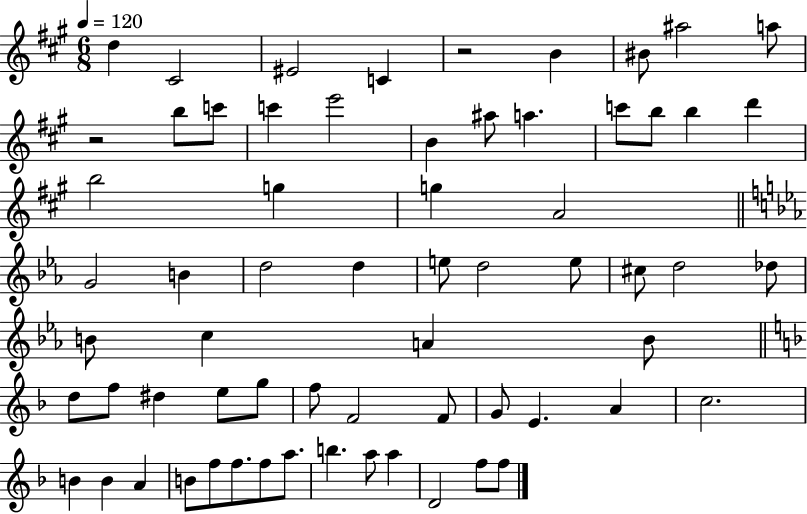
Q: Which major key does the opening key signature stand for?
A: A major